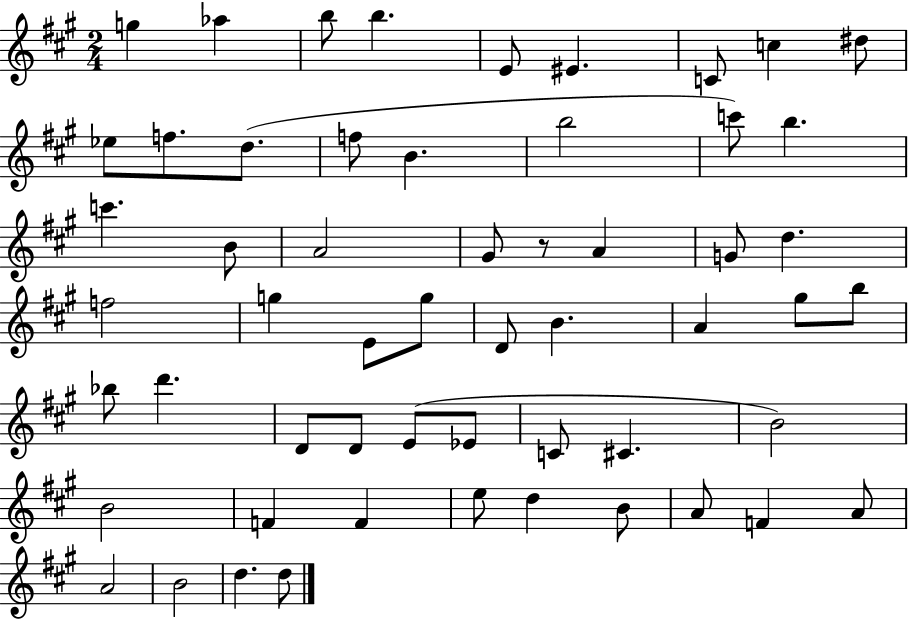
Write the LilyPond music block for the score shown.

{
  \clef treble
  \numericTimeSignature
  \time 2/4
  \key a \major
  g''4 aes''4 | b''8 b''4. | e'8 eis'4. | c'8 c''4 dis''8 | \break ees''8 f''8. d''8.( | f''8 b'4. | b''2 | c'''8) b''4. | \break c'''4. b'8 | a'2 | gis'8 r8 a'4 | g'8 d''4. | \break f''2 | g''4 e'8 g''8 | d'8 b'4. | a'4 gis''8 b''8 | \break bes''8 d'''4. | d'8 d'8 e'8( ees'8 | c'8 cis'4. | b'2) | \break b'2 | f'4 f'4 | e''8 d''4 b'8 | a'8 f'4 a'8 | \break a'2 | b'2 | d''4. d''8 | \bar "|."
}